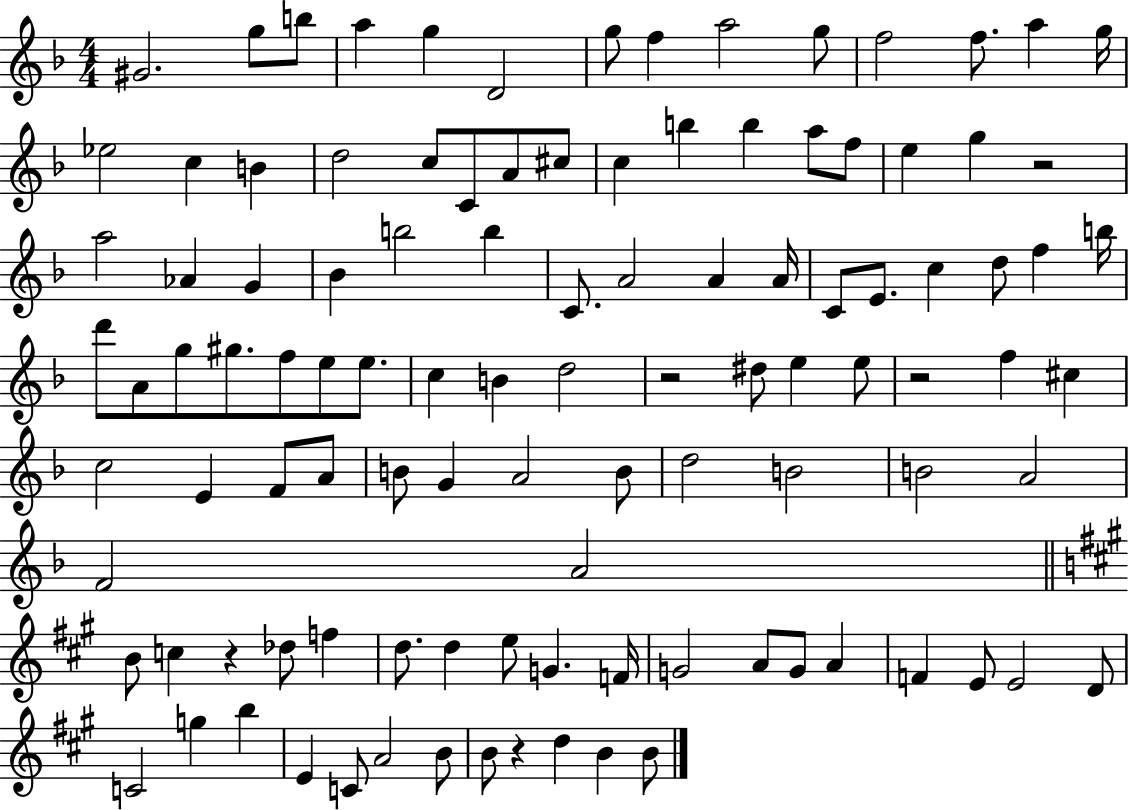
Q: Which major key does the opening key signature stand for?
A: F major